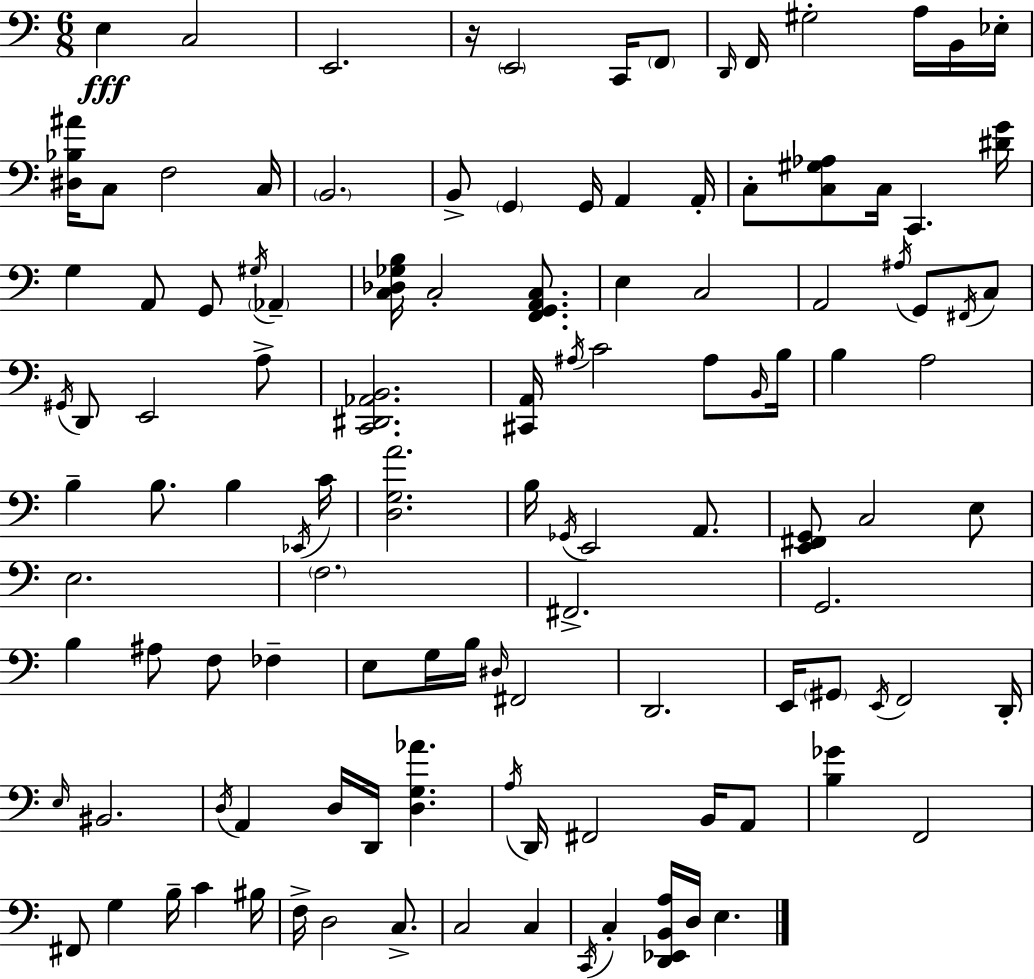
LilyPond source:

{
  \clef bass
  \numericTimeSignature
  \time 6/8
  \key c \major
  e4\fff c2 | e,2. | r16 \parenthesize e,2 c,16 \parenthesize f,8 | \grace { d,16 } f,16 gis2-. a16 b,16 ees16-. | \break <dis bes ais'>16 c8 f2 c16 | \parenthesize b,2. | b,8-> \parenthesize g,4 g,16 a,4 a,16-. | c8-. <c gis aes>8 c16 c,4. <dis' g'>16 | \break g4 a,8 g,8 \acciaccatura { gis16 } \parenthesize aes,4-- | <c des ges b>16 c2-. <f, g, a, c>8. | e4 c2 | a,2 \acciaccatura { ais16 } g,8 \acciaccatura { fis,16 } c8 | \break \acciaccatura { gis,16 } d,8 e,2 a8-> | <c, dis, aes, b,>2. | <cis, a,>16 \acciaccatura { ais16 } c'2 ais8 \grace { b,16 } b16 | b4 a2 | \break b4-- b8. b4 \acciaccatura { ees,16 } c'16 | <d g a'>2. | b16 \acciaccatura { ges,16 } e,2 a,8. | <e, fis, g,>8 c2 e8 | \break e2. | \parenthesize f2. | fis,2.-> | g,2. | \break b4 ais8 f8 fes4-- | e8 g16 b16 \grace { dis16 } fis,2 | d,2. | e,16 \parenthesize gis,8 \acciaccatura { e,16 } f,2 d,16-. | \break \grace { e16 } bis,2. | \acciaccatura { d16 } a,4 d16 d,16 <d g aes'>4. | \acciaccatura { a16 } d,16 fis,2 b,16 a,8 | <b ges'>4 f,2 | \break fis,8 g4 b16-- c'4 bis16 | f16-> d2 c8.-> | c2 c4 | \acciaccatura { c,16 } c4-. <d, ees, b, a>16 d16 e4. | \break \bar "|."
}